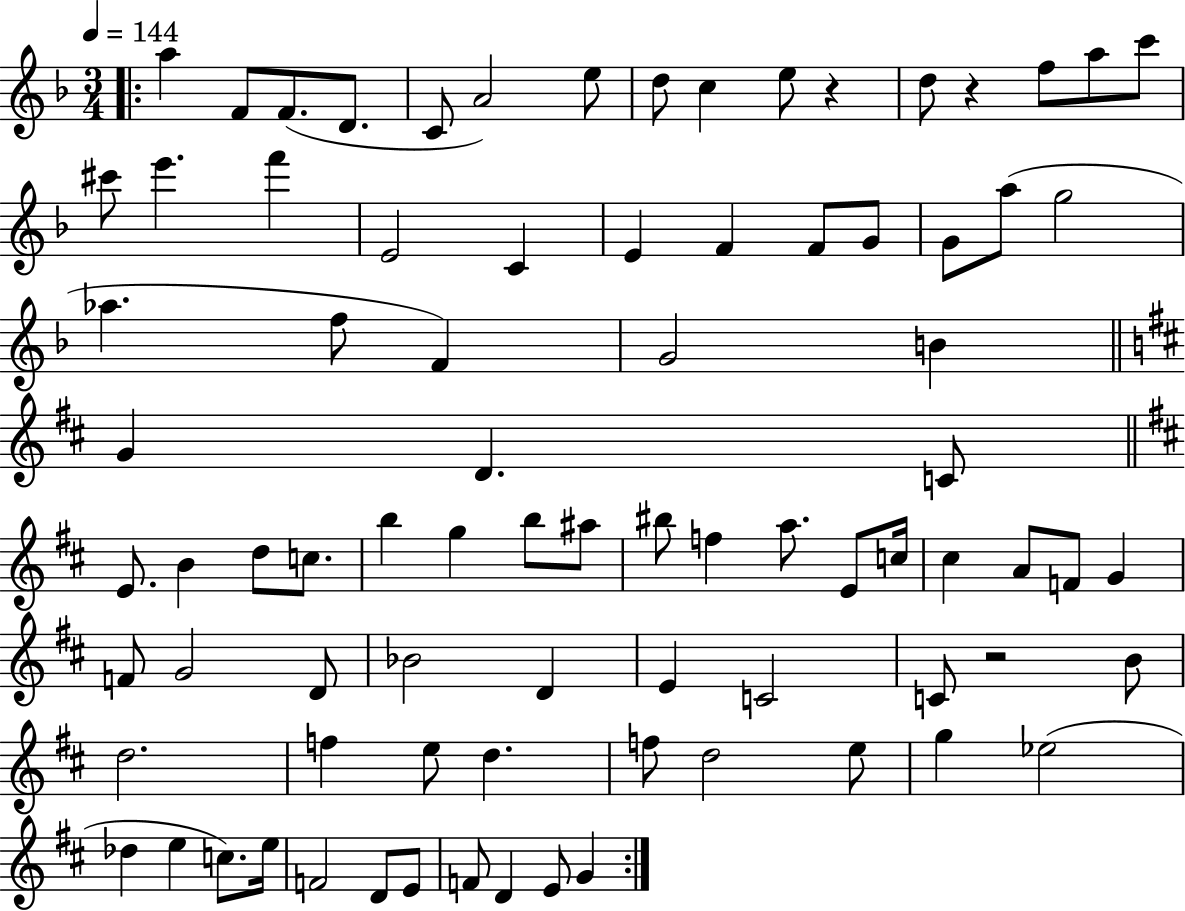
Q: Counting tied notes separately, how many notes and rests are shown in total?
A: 83